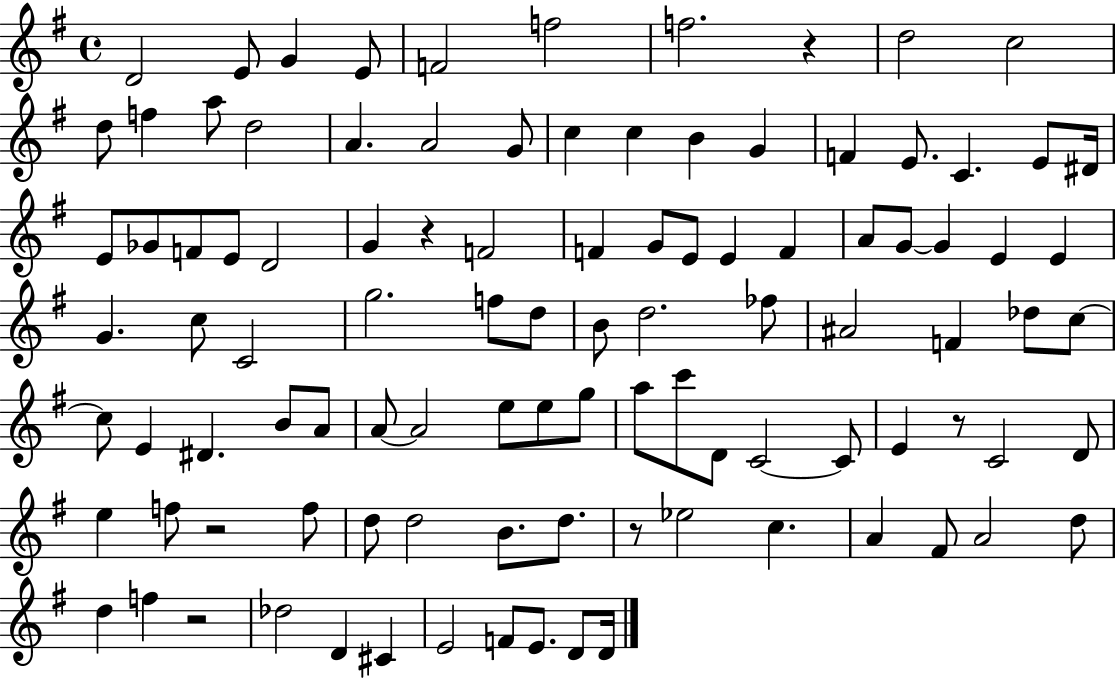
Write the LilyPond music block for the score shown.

{
  \clef treble
  \time 4/4
  \defaultTimeSignature
  \key g \major
  d'2 e'8 g'4 e'8 | f'2 f''2 | f''2. r4 | d''2 c''2 | \break d''8 f''4 a''8 d''2 | a'4. a'2 g'8 | c''4 c''4 b'4 g'4 | f'4 e'8. c'4. e'8 dis'16 | \break e'8 ges'8 f'8 e'8 d'2 | g'4 r4 f'2 | f'4 g'8 e'8 e'4 f'4 | a'8 g'8~ g'4 e'4 e'4 | \break g'4. c''8 c'2 | g''2. f''8 d''8 | b'8 d''2. fes''8 | ais'2 f'4 des''8 c''8~ | \break c''8 e'4 dis'4. b'8 a'8 | a'8~ a'2 e''8 e''8 g''8 | a''8 c'''8 d'8 c'2~ c'8 | e'4 r8 c'2 d'8 | \break e''4 f''8 r2 f''8 | d''8 d''2 b'8. d''8. | r8 ees''2 c''4. | a'4 fis'8 a'2 d''8 | \break d''4 f''4 r2 | des''2 d'4 cis'4 | e'2 f'8 e'8. d'8 d'16 | \bar "|."
}